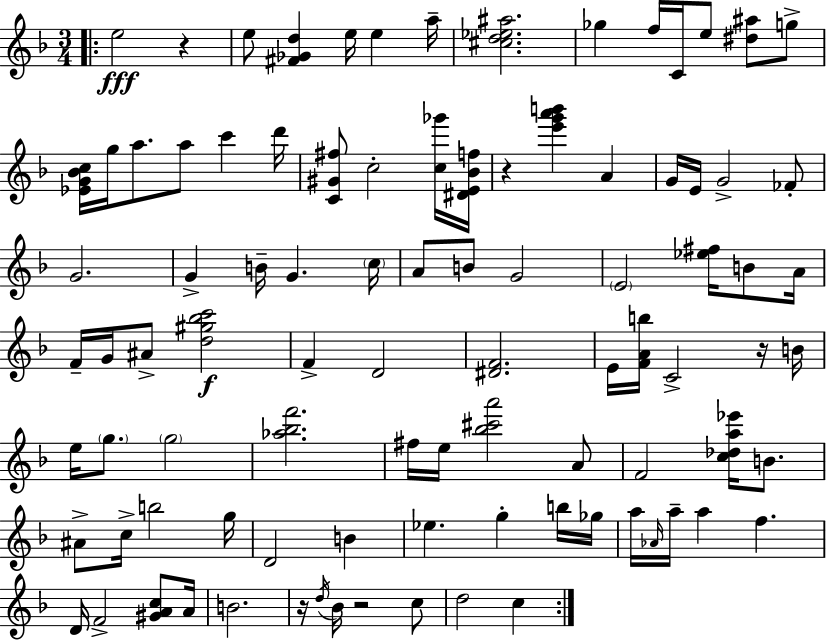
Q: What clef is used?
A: treble